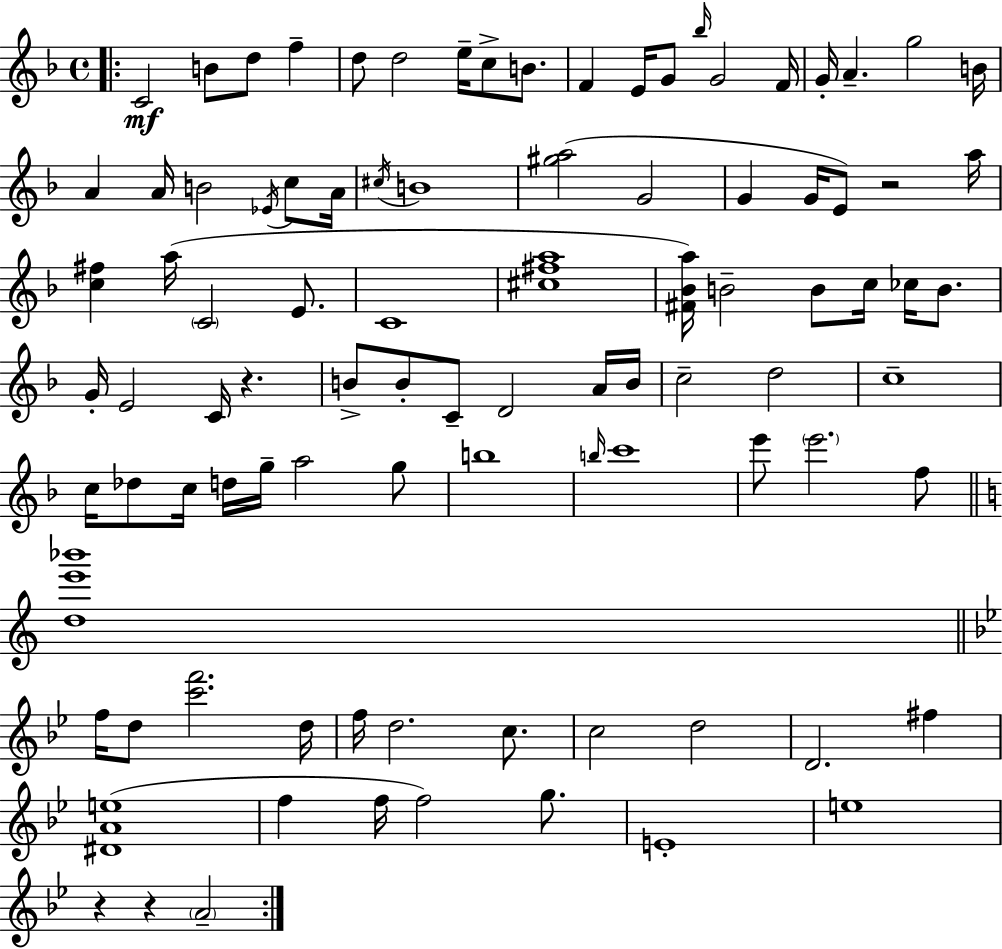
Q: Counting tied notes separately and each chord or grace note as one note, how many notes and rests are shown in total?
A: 94